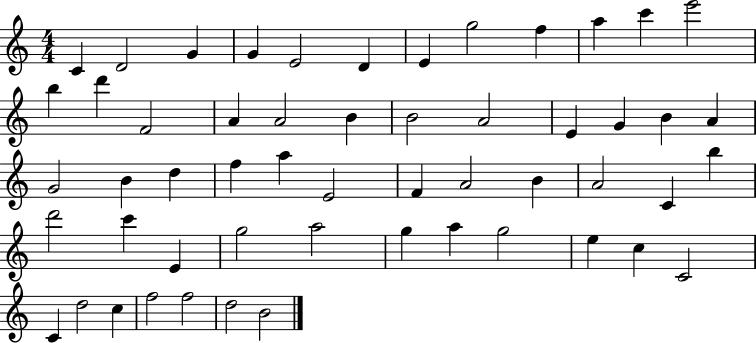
X:1
T:
M:4/4
L:1/8
K:C
C2 D4 G2 | G2 E4 D2 | E2 g4 f2 | a2 c'2 e'4 |
b2 d'2 F4 | A2 A4 B2 | B4 A4 | E2 G2 B2 A2 |
G4 B2 d2 | f2 a2 E4 | F2 A4 B2 | A4 C2 b2 |
d'4 c'2 E2 | g4 a4 | g2 a2 g4 | e2 c2 C4 |
C2 d4 c2 | f4 f4 | d4 B4 |]